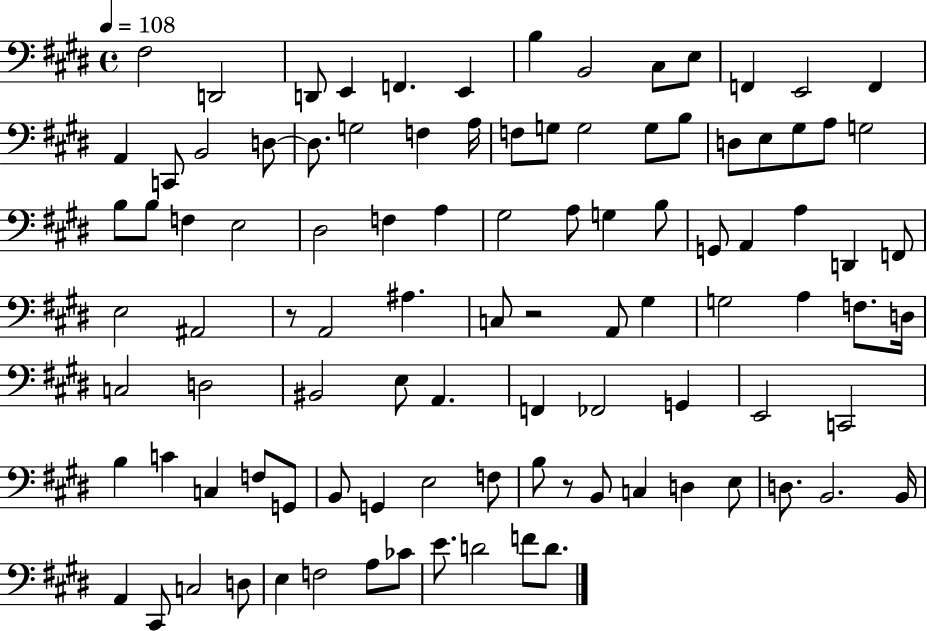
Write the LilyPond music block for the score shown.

{
  \clef bass
  \time 4/4
  \defaultTimeSignature
  \key e \major
  \tempo 4 = 108
  fis2 d,2 | d,8 e,4 f,4. e,4 | b4 b,2 cis8 e8 | f,4 e,2 f,4 | \break a,4 c,8 b,2 d8~ | d8. g2 f4 a16 | f8 g8 g2 g8 b8 | d8 e8 gis8 a8 g2 | \break b8 b8 f4 e2 | dis2 f4 a4 | gis2 a8 g4 b8 | g,8 a,4 a4 d,4 f,8 | \break e2 ais,2 | r8 a,2 ais4. | c8 r2 a,8 gis4 | g2 a4 f8. d16 | \break c2 d2 | bis,2 e8 a,4. | f,4 fes,2 g,4 | e,2 c,2 | \break b4 c'4 c4 f8 g,8 | b,8 g,4 e2 f8 | b8 r8 b,8 c4 d4 e8 | d8. b,2. b,16 | \break a,4 cis,8 c2 d8 | e4 f2 a8 ces'8 | e'8. d'2 f'8 d'8. | \bar "|."
}